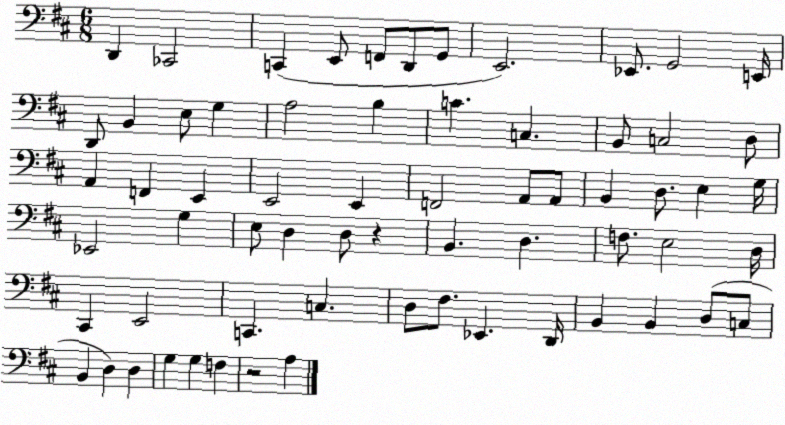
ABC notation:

X:1
T:
M:6/8
L:1/8
K:D clef=bass
D,,2 _C,,4 | (=C,,2 E,, =F,, D,, G,, | E,,6) | _E,,3/2 G,,4 =E,,/2 |
D,, B,,2 E, G,2 | A,4 B,2 | =C3 =C,3 | B,, =C,4 D, |
A,,2 =F,,2 E,,2 | E,,4 E,,2 | =F,,4 A,, A,, | B,,2 D,3/2 E,2 G,/2 |
_E,,4 G,2 | E, D,2 D, z2 | B,,3 D,3 | =F,3/2 E,4 D,/2 |
C,,2 E,,4 | =C,,3 =C,3 | D, F,3/2 _E,,3 D,,/2 | B,,2 B,,2 (D, =C, |
B,,2 D,2) D,2 | G,2 G,2 =F,2 | z4 A,2 |]